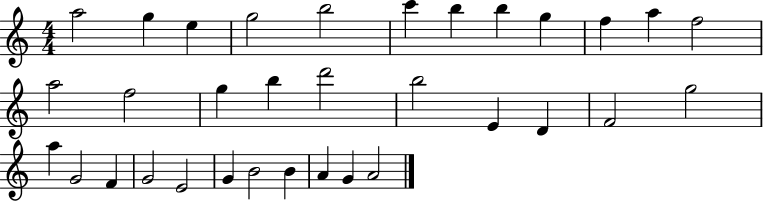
X:1
T:
M:4/4
L:1/8
K:C
a4 g2 e2 | g4 b4 | c'2 b2 b2 g2 | f2 a2 f4 |
a4 f4 | g2 b2 d'4 | b4 E2 D2 | F4 g4 |
a2 G4 F2 | G4 E4 | G2 B4 B2 | A2 G2 A4 |]